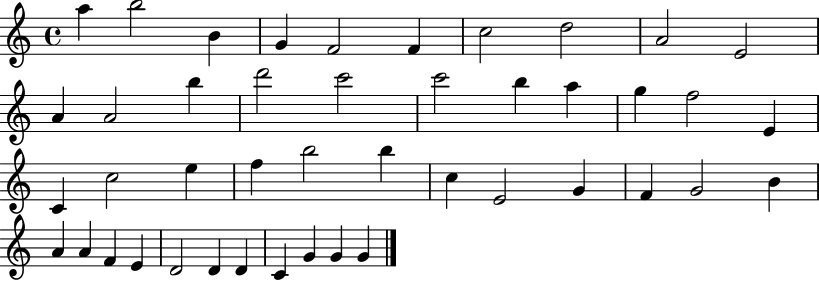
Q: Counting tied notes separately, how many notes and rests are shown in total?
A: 44